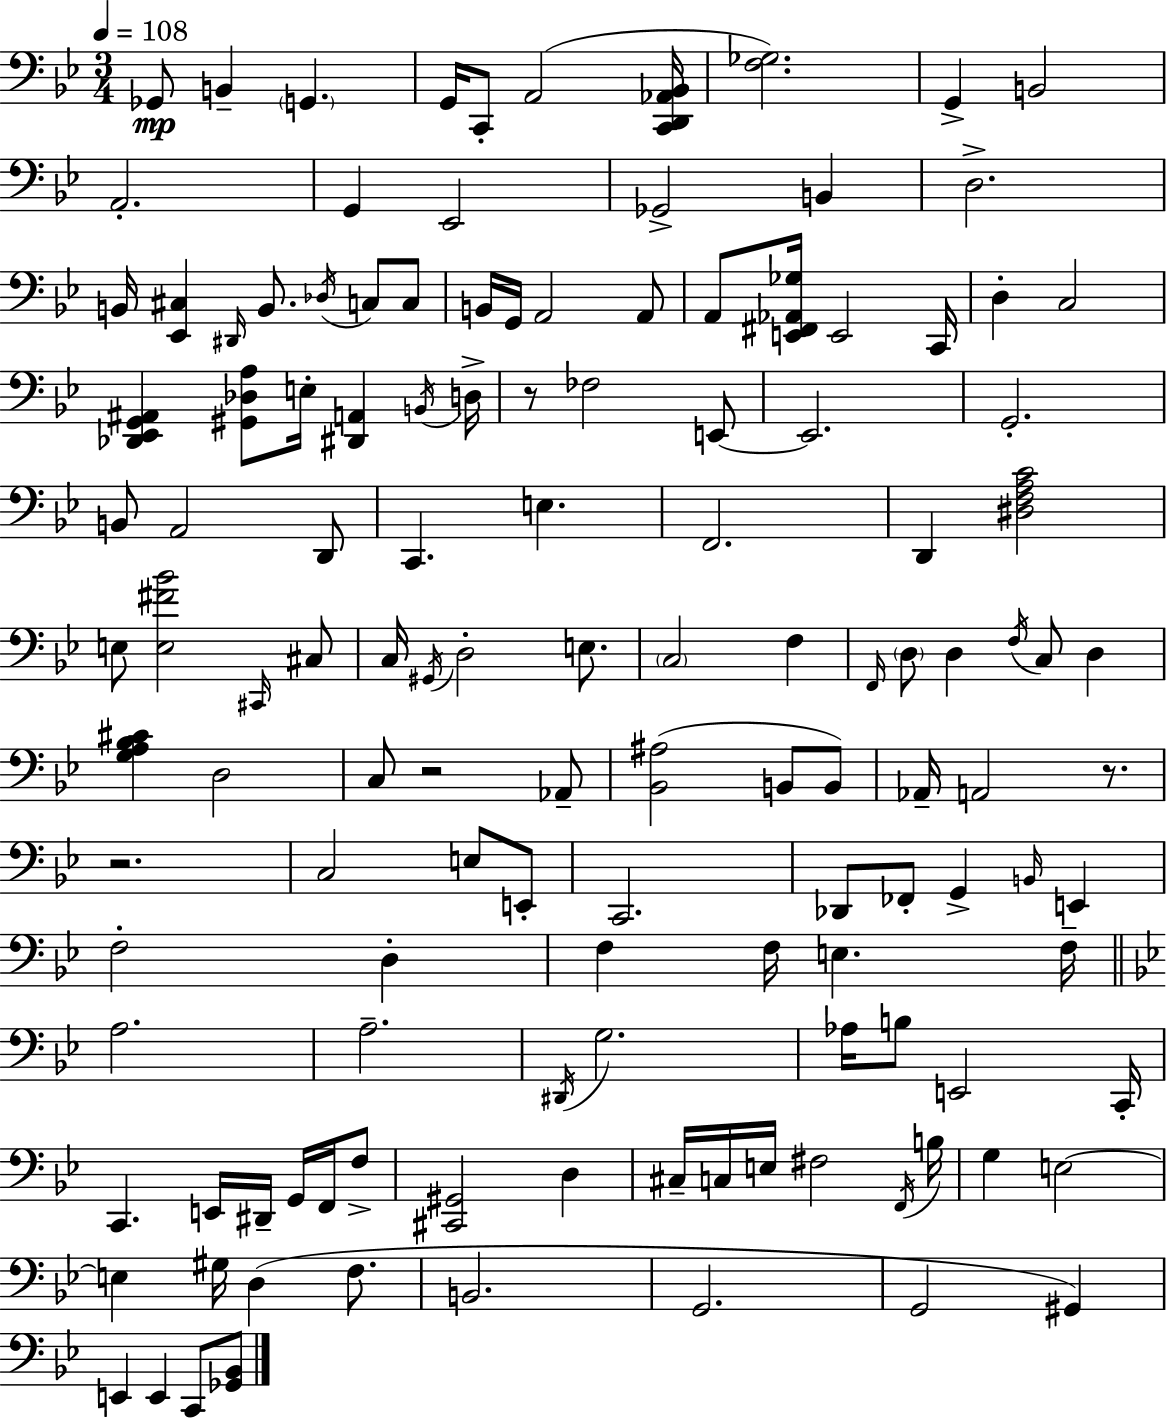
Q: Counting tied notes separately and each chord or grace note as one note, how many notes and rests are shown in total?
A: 131